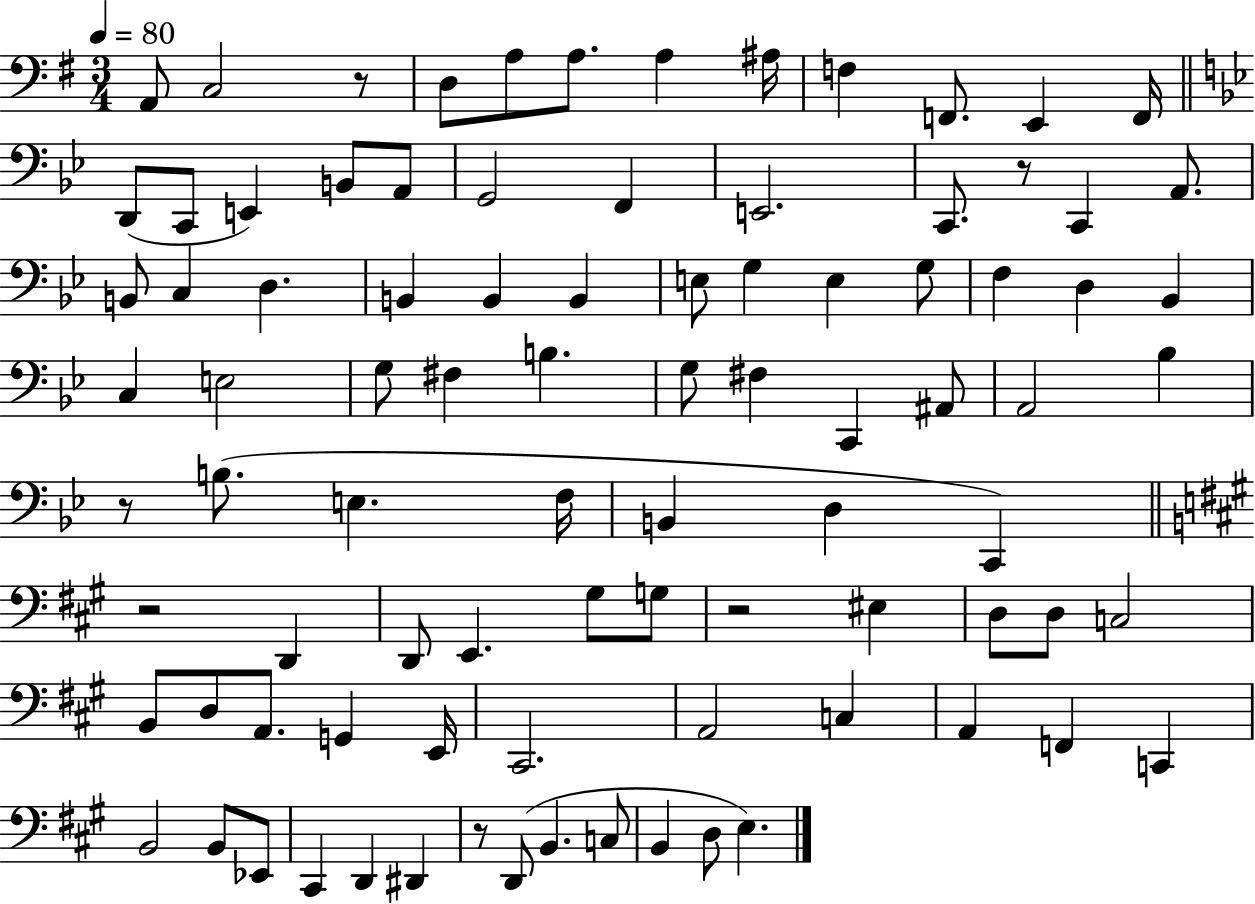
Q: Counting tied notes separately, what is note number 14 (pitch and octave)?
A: E2